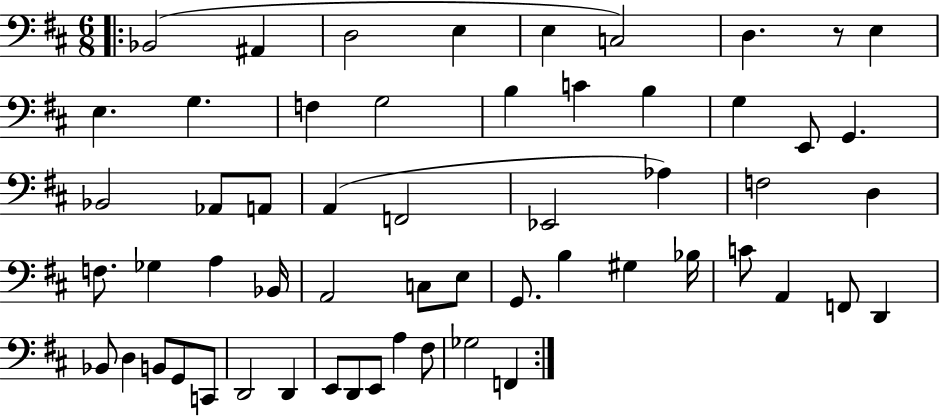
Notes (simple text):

Bb2/h A#2/q D3/h E3/q E3/q C3/h D3/q. R/e E3/q E3/q. G3/q. F3/q G3/h B3/q C4/q B3/q G3/q E2/e G2/q. Bb2/h Ab2/e A2/e A2/q F2/h Eb2/h Ab3/q F3/h D3/q F3/e. Gb3/q A3/q Bb2/s A2/h C3/e E3/e G2/e. B3/q G#3/q Bb3/s C4/e A2/q F2/e D2/q Bb2/e D3/q B2/e G2/e C2/e D2/h D2/q E2/e D2/e E2/e A3/q F#3/e Gb3/h F2/q